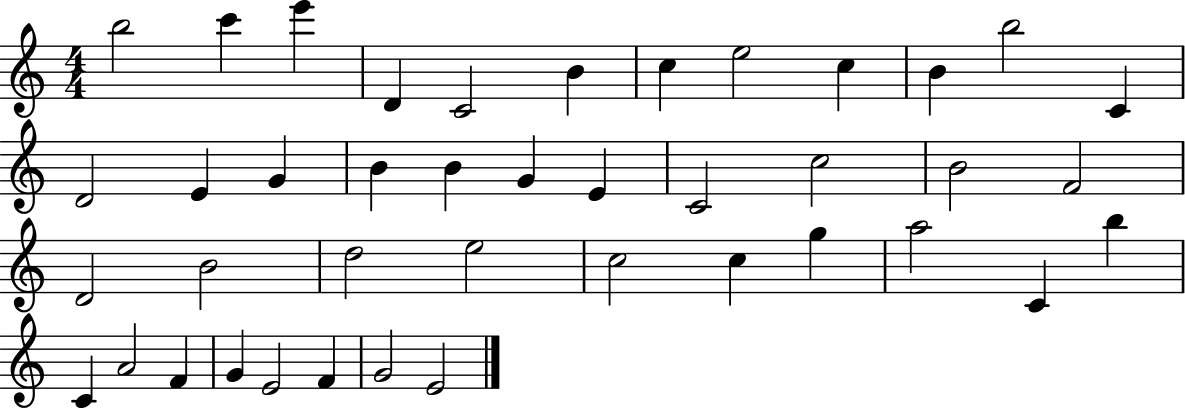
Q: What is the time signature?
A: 4/4